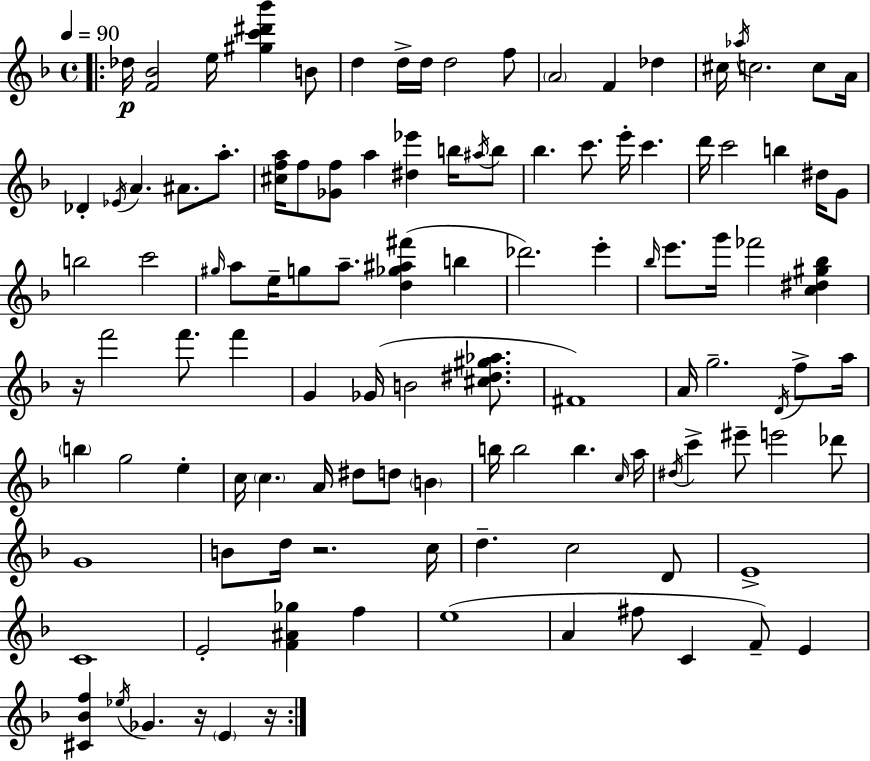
X:1
T:
M:C
L:1/8
Q:1/4=90
K:F
|: !p!_d/2 [FB]4 e/2 [^gc'^d'b']2 =B | d2 !accent!d/2 d/2 d4 f | A4 F2 _d2 | ^c/2 {/_a/2} =c6 =c =A/2 |
._D2 {/_E/2} A3 ^A3/2 .=a3/2 | [^cfa]/2 f [_Gf] a2 [^d_e']2 =b/2 {/^a/2} =b | b3 c'3/2 .e'/2 c'3 | d'/2 c'4 =b2 ^d/2 G |
=b4 c'4 | {^g/2} a !tenuto!e/2 =g !tenuto!a3/2 ([d_g^a^f']2 =b2 | _d'6) .e'2 | {b/2} e'3/2 g'/2 _f'4 [c^d^gb]2 |
z/2 f'4 f'3/2 f'2 | G2 (_G/2 =B4 [^c^d^g_a]3/2 | ^F8) | A/2 !tenuto!g6 {/D/2} !accent!f a/2 |
=b2 g4 .e2 | c/2 c3 A/2 ^d =d =B2 | =b/2 =b4 =b3 {c/2} a/2 | {/^d/2} !accent!c'2 !tenuto!^e' =e'4 _d' |
G8 | =B d/2 z6 c/2 | !tenuto!d3 c4 D | !accent!E8 |
C8 | .E4 [F^A_g]2 f2 | (e8 | A2 ^f C2 !tenuto!=F) E2 |
[^CBf]2 {/_e/2} _G3 z/2 =E2 z/2 :|